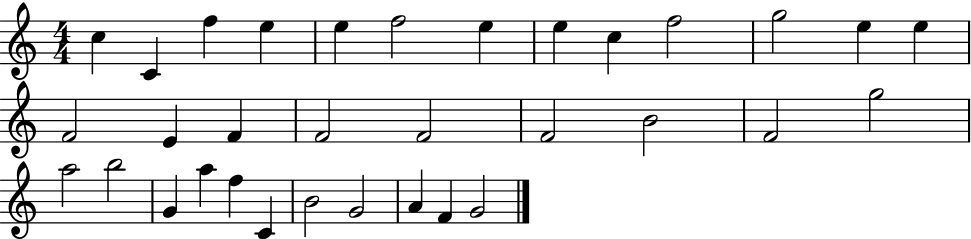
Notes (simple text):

C5/q C4/q F5/q E5/q E5/q F5/h E5/q E5/q C5/q F5/h G5/h E5/q E5/q F4/h E4/q F4/q F4/h F4/h F4/h B4/h F4/h G5/h A5/h B5/h G4/q A5/q F5/q C4/q B4/h G4/h A4/q F4/q G4/h